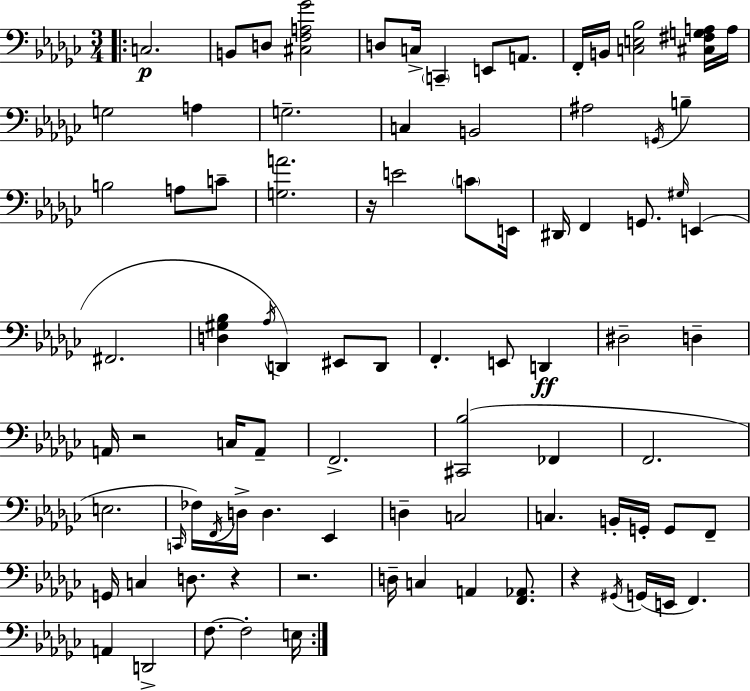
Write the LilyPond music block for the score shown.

{
  \clef bass
  \numericTimeSignature
  \time 3/4
  \key ees \minor
  \repeat volta 2 { \bar ".|:" c2.\p | b,8 d8 <cis f a ges'>2 | d8 c16-> \parenthesize c,4-- e,8 a,8. | f,16-. b,16 <c e bes>2 <cis fis g a>16 a16 | \break g2 a4 | g2.-- | c4 b,2 | ais2 \acciaccatura { g,16 } b4-- | \break b2 a8 c'8-- | <g a'>2. | r16 e'2 \parenthesize c'8 e,16 | dis,16 f,4 g,8. \grace { gis16 }( e,4 | \break fis,2. | <d gis bes>4 \acciaccatura { aes16 } d,4) eis,8 d,8 | f,4.-. e,8 d,4\ff | dis2-- d4-- | \break a,16 r2 c16 a,8-- | f,2.-> | <cis, bes>2( fes,4 | f,2. | \break e2. | \grace { c,16 }) fes16 \acciaccatura { f,16 } d16-> d4. ees,4 | d4-- c2 | c4. b,16-. g,16-. g,8 f,8-- | \break g,16 c4 d8. r4 | r2. | d16-- c4 a,4 <f, aes,>8. | r4 \acciaccatura { gis,16 } g,16( e,16 f,4.) | \break a,4 d,2-> | f8.~ f2-. e16 | }
}